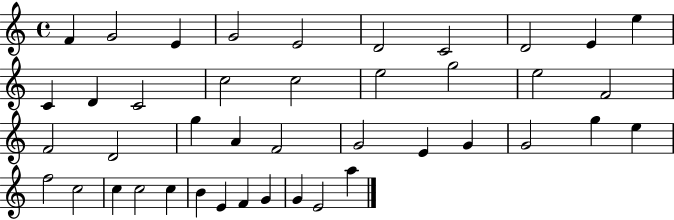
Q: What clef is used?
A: treble